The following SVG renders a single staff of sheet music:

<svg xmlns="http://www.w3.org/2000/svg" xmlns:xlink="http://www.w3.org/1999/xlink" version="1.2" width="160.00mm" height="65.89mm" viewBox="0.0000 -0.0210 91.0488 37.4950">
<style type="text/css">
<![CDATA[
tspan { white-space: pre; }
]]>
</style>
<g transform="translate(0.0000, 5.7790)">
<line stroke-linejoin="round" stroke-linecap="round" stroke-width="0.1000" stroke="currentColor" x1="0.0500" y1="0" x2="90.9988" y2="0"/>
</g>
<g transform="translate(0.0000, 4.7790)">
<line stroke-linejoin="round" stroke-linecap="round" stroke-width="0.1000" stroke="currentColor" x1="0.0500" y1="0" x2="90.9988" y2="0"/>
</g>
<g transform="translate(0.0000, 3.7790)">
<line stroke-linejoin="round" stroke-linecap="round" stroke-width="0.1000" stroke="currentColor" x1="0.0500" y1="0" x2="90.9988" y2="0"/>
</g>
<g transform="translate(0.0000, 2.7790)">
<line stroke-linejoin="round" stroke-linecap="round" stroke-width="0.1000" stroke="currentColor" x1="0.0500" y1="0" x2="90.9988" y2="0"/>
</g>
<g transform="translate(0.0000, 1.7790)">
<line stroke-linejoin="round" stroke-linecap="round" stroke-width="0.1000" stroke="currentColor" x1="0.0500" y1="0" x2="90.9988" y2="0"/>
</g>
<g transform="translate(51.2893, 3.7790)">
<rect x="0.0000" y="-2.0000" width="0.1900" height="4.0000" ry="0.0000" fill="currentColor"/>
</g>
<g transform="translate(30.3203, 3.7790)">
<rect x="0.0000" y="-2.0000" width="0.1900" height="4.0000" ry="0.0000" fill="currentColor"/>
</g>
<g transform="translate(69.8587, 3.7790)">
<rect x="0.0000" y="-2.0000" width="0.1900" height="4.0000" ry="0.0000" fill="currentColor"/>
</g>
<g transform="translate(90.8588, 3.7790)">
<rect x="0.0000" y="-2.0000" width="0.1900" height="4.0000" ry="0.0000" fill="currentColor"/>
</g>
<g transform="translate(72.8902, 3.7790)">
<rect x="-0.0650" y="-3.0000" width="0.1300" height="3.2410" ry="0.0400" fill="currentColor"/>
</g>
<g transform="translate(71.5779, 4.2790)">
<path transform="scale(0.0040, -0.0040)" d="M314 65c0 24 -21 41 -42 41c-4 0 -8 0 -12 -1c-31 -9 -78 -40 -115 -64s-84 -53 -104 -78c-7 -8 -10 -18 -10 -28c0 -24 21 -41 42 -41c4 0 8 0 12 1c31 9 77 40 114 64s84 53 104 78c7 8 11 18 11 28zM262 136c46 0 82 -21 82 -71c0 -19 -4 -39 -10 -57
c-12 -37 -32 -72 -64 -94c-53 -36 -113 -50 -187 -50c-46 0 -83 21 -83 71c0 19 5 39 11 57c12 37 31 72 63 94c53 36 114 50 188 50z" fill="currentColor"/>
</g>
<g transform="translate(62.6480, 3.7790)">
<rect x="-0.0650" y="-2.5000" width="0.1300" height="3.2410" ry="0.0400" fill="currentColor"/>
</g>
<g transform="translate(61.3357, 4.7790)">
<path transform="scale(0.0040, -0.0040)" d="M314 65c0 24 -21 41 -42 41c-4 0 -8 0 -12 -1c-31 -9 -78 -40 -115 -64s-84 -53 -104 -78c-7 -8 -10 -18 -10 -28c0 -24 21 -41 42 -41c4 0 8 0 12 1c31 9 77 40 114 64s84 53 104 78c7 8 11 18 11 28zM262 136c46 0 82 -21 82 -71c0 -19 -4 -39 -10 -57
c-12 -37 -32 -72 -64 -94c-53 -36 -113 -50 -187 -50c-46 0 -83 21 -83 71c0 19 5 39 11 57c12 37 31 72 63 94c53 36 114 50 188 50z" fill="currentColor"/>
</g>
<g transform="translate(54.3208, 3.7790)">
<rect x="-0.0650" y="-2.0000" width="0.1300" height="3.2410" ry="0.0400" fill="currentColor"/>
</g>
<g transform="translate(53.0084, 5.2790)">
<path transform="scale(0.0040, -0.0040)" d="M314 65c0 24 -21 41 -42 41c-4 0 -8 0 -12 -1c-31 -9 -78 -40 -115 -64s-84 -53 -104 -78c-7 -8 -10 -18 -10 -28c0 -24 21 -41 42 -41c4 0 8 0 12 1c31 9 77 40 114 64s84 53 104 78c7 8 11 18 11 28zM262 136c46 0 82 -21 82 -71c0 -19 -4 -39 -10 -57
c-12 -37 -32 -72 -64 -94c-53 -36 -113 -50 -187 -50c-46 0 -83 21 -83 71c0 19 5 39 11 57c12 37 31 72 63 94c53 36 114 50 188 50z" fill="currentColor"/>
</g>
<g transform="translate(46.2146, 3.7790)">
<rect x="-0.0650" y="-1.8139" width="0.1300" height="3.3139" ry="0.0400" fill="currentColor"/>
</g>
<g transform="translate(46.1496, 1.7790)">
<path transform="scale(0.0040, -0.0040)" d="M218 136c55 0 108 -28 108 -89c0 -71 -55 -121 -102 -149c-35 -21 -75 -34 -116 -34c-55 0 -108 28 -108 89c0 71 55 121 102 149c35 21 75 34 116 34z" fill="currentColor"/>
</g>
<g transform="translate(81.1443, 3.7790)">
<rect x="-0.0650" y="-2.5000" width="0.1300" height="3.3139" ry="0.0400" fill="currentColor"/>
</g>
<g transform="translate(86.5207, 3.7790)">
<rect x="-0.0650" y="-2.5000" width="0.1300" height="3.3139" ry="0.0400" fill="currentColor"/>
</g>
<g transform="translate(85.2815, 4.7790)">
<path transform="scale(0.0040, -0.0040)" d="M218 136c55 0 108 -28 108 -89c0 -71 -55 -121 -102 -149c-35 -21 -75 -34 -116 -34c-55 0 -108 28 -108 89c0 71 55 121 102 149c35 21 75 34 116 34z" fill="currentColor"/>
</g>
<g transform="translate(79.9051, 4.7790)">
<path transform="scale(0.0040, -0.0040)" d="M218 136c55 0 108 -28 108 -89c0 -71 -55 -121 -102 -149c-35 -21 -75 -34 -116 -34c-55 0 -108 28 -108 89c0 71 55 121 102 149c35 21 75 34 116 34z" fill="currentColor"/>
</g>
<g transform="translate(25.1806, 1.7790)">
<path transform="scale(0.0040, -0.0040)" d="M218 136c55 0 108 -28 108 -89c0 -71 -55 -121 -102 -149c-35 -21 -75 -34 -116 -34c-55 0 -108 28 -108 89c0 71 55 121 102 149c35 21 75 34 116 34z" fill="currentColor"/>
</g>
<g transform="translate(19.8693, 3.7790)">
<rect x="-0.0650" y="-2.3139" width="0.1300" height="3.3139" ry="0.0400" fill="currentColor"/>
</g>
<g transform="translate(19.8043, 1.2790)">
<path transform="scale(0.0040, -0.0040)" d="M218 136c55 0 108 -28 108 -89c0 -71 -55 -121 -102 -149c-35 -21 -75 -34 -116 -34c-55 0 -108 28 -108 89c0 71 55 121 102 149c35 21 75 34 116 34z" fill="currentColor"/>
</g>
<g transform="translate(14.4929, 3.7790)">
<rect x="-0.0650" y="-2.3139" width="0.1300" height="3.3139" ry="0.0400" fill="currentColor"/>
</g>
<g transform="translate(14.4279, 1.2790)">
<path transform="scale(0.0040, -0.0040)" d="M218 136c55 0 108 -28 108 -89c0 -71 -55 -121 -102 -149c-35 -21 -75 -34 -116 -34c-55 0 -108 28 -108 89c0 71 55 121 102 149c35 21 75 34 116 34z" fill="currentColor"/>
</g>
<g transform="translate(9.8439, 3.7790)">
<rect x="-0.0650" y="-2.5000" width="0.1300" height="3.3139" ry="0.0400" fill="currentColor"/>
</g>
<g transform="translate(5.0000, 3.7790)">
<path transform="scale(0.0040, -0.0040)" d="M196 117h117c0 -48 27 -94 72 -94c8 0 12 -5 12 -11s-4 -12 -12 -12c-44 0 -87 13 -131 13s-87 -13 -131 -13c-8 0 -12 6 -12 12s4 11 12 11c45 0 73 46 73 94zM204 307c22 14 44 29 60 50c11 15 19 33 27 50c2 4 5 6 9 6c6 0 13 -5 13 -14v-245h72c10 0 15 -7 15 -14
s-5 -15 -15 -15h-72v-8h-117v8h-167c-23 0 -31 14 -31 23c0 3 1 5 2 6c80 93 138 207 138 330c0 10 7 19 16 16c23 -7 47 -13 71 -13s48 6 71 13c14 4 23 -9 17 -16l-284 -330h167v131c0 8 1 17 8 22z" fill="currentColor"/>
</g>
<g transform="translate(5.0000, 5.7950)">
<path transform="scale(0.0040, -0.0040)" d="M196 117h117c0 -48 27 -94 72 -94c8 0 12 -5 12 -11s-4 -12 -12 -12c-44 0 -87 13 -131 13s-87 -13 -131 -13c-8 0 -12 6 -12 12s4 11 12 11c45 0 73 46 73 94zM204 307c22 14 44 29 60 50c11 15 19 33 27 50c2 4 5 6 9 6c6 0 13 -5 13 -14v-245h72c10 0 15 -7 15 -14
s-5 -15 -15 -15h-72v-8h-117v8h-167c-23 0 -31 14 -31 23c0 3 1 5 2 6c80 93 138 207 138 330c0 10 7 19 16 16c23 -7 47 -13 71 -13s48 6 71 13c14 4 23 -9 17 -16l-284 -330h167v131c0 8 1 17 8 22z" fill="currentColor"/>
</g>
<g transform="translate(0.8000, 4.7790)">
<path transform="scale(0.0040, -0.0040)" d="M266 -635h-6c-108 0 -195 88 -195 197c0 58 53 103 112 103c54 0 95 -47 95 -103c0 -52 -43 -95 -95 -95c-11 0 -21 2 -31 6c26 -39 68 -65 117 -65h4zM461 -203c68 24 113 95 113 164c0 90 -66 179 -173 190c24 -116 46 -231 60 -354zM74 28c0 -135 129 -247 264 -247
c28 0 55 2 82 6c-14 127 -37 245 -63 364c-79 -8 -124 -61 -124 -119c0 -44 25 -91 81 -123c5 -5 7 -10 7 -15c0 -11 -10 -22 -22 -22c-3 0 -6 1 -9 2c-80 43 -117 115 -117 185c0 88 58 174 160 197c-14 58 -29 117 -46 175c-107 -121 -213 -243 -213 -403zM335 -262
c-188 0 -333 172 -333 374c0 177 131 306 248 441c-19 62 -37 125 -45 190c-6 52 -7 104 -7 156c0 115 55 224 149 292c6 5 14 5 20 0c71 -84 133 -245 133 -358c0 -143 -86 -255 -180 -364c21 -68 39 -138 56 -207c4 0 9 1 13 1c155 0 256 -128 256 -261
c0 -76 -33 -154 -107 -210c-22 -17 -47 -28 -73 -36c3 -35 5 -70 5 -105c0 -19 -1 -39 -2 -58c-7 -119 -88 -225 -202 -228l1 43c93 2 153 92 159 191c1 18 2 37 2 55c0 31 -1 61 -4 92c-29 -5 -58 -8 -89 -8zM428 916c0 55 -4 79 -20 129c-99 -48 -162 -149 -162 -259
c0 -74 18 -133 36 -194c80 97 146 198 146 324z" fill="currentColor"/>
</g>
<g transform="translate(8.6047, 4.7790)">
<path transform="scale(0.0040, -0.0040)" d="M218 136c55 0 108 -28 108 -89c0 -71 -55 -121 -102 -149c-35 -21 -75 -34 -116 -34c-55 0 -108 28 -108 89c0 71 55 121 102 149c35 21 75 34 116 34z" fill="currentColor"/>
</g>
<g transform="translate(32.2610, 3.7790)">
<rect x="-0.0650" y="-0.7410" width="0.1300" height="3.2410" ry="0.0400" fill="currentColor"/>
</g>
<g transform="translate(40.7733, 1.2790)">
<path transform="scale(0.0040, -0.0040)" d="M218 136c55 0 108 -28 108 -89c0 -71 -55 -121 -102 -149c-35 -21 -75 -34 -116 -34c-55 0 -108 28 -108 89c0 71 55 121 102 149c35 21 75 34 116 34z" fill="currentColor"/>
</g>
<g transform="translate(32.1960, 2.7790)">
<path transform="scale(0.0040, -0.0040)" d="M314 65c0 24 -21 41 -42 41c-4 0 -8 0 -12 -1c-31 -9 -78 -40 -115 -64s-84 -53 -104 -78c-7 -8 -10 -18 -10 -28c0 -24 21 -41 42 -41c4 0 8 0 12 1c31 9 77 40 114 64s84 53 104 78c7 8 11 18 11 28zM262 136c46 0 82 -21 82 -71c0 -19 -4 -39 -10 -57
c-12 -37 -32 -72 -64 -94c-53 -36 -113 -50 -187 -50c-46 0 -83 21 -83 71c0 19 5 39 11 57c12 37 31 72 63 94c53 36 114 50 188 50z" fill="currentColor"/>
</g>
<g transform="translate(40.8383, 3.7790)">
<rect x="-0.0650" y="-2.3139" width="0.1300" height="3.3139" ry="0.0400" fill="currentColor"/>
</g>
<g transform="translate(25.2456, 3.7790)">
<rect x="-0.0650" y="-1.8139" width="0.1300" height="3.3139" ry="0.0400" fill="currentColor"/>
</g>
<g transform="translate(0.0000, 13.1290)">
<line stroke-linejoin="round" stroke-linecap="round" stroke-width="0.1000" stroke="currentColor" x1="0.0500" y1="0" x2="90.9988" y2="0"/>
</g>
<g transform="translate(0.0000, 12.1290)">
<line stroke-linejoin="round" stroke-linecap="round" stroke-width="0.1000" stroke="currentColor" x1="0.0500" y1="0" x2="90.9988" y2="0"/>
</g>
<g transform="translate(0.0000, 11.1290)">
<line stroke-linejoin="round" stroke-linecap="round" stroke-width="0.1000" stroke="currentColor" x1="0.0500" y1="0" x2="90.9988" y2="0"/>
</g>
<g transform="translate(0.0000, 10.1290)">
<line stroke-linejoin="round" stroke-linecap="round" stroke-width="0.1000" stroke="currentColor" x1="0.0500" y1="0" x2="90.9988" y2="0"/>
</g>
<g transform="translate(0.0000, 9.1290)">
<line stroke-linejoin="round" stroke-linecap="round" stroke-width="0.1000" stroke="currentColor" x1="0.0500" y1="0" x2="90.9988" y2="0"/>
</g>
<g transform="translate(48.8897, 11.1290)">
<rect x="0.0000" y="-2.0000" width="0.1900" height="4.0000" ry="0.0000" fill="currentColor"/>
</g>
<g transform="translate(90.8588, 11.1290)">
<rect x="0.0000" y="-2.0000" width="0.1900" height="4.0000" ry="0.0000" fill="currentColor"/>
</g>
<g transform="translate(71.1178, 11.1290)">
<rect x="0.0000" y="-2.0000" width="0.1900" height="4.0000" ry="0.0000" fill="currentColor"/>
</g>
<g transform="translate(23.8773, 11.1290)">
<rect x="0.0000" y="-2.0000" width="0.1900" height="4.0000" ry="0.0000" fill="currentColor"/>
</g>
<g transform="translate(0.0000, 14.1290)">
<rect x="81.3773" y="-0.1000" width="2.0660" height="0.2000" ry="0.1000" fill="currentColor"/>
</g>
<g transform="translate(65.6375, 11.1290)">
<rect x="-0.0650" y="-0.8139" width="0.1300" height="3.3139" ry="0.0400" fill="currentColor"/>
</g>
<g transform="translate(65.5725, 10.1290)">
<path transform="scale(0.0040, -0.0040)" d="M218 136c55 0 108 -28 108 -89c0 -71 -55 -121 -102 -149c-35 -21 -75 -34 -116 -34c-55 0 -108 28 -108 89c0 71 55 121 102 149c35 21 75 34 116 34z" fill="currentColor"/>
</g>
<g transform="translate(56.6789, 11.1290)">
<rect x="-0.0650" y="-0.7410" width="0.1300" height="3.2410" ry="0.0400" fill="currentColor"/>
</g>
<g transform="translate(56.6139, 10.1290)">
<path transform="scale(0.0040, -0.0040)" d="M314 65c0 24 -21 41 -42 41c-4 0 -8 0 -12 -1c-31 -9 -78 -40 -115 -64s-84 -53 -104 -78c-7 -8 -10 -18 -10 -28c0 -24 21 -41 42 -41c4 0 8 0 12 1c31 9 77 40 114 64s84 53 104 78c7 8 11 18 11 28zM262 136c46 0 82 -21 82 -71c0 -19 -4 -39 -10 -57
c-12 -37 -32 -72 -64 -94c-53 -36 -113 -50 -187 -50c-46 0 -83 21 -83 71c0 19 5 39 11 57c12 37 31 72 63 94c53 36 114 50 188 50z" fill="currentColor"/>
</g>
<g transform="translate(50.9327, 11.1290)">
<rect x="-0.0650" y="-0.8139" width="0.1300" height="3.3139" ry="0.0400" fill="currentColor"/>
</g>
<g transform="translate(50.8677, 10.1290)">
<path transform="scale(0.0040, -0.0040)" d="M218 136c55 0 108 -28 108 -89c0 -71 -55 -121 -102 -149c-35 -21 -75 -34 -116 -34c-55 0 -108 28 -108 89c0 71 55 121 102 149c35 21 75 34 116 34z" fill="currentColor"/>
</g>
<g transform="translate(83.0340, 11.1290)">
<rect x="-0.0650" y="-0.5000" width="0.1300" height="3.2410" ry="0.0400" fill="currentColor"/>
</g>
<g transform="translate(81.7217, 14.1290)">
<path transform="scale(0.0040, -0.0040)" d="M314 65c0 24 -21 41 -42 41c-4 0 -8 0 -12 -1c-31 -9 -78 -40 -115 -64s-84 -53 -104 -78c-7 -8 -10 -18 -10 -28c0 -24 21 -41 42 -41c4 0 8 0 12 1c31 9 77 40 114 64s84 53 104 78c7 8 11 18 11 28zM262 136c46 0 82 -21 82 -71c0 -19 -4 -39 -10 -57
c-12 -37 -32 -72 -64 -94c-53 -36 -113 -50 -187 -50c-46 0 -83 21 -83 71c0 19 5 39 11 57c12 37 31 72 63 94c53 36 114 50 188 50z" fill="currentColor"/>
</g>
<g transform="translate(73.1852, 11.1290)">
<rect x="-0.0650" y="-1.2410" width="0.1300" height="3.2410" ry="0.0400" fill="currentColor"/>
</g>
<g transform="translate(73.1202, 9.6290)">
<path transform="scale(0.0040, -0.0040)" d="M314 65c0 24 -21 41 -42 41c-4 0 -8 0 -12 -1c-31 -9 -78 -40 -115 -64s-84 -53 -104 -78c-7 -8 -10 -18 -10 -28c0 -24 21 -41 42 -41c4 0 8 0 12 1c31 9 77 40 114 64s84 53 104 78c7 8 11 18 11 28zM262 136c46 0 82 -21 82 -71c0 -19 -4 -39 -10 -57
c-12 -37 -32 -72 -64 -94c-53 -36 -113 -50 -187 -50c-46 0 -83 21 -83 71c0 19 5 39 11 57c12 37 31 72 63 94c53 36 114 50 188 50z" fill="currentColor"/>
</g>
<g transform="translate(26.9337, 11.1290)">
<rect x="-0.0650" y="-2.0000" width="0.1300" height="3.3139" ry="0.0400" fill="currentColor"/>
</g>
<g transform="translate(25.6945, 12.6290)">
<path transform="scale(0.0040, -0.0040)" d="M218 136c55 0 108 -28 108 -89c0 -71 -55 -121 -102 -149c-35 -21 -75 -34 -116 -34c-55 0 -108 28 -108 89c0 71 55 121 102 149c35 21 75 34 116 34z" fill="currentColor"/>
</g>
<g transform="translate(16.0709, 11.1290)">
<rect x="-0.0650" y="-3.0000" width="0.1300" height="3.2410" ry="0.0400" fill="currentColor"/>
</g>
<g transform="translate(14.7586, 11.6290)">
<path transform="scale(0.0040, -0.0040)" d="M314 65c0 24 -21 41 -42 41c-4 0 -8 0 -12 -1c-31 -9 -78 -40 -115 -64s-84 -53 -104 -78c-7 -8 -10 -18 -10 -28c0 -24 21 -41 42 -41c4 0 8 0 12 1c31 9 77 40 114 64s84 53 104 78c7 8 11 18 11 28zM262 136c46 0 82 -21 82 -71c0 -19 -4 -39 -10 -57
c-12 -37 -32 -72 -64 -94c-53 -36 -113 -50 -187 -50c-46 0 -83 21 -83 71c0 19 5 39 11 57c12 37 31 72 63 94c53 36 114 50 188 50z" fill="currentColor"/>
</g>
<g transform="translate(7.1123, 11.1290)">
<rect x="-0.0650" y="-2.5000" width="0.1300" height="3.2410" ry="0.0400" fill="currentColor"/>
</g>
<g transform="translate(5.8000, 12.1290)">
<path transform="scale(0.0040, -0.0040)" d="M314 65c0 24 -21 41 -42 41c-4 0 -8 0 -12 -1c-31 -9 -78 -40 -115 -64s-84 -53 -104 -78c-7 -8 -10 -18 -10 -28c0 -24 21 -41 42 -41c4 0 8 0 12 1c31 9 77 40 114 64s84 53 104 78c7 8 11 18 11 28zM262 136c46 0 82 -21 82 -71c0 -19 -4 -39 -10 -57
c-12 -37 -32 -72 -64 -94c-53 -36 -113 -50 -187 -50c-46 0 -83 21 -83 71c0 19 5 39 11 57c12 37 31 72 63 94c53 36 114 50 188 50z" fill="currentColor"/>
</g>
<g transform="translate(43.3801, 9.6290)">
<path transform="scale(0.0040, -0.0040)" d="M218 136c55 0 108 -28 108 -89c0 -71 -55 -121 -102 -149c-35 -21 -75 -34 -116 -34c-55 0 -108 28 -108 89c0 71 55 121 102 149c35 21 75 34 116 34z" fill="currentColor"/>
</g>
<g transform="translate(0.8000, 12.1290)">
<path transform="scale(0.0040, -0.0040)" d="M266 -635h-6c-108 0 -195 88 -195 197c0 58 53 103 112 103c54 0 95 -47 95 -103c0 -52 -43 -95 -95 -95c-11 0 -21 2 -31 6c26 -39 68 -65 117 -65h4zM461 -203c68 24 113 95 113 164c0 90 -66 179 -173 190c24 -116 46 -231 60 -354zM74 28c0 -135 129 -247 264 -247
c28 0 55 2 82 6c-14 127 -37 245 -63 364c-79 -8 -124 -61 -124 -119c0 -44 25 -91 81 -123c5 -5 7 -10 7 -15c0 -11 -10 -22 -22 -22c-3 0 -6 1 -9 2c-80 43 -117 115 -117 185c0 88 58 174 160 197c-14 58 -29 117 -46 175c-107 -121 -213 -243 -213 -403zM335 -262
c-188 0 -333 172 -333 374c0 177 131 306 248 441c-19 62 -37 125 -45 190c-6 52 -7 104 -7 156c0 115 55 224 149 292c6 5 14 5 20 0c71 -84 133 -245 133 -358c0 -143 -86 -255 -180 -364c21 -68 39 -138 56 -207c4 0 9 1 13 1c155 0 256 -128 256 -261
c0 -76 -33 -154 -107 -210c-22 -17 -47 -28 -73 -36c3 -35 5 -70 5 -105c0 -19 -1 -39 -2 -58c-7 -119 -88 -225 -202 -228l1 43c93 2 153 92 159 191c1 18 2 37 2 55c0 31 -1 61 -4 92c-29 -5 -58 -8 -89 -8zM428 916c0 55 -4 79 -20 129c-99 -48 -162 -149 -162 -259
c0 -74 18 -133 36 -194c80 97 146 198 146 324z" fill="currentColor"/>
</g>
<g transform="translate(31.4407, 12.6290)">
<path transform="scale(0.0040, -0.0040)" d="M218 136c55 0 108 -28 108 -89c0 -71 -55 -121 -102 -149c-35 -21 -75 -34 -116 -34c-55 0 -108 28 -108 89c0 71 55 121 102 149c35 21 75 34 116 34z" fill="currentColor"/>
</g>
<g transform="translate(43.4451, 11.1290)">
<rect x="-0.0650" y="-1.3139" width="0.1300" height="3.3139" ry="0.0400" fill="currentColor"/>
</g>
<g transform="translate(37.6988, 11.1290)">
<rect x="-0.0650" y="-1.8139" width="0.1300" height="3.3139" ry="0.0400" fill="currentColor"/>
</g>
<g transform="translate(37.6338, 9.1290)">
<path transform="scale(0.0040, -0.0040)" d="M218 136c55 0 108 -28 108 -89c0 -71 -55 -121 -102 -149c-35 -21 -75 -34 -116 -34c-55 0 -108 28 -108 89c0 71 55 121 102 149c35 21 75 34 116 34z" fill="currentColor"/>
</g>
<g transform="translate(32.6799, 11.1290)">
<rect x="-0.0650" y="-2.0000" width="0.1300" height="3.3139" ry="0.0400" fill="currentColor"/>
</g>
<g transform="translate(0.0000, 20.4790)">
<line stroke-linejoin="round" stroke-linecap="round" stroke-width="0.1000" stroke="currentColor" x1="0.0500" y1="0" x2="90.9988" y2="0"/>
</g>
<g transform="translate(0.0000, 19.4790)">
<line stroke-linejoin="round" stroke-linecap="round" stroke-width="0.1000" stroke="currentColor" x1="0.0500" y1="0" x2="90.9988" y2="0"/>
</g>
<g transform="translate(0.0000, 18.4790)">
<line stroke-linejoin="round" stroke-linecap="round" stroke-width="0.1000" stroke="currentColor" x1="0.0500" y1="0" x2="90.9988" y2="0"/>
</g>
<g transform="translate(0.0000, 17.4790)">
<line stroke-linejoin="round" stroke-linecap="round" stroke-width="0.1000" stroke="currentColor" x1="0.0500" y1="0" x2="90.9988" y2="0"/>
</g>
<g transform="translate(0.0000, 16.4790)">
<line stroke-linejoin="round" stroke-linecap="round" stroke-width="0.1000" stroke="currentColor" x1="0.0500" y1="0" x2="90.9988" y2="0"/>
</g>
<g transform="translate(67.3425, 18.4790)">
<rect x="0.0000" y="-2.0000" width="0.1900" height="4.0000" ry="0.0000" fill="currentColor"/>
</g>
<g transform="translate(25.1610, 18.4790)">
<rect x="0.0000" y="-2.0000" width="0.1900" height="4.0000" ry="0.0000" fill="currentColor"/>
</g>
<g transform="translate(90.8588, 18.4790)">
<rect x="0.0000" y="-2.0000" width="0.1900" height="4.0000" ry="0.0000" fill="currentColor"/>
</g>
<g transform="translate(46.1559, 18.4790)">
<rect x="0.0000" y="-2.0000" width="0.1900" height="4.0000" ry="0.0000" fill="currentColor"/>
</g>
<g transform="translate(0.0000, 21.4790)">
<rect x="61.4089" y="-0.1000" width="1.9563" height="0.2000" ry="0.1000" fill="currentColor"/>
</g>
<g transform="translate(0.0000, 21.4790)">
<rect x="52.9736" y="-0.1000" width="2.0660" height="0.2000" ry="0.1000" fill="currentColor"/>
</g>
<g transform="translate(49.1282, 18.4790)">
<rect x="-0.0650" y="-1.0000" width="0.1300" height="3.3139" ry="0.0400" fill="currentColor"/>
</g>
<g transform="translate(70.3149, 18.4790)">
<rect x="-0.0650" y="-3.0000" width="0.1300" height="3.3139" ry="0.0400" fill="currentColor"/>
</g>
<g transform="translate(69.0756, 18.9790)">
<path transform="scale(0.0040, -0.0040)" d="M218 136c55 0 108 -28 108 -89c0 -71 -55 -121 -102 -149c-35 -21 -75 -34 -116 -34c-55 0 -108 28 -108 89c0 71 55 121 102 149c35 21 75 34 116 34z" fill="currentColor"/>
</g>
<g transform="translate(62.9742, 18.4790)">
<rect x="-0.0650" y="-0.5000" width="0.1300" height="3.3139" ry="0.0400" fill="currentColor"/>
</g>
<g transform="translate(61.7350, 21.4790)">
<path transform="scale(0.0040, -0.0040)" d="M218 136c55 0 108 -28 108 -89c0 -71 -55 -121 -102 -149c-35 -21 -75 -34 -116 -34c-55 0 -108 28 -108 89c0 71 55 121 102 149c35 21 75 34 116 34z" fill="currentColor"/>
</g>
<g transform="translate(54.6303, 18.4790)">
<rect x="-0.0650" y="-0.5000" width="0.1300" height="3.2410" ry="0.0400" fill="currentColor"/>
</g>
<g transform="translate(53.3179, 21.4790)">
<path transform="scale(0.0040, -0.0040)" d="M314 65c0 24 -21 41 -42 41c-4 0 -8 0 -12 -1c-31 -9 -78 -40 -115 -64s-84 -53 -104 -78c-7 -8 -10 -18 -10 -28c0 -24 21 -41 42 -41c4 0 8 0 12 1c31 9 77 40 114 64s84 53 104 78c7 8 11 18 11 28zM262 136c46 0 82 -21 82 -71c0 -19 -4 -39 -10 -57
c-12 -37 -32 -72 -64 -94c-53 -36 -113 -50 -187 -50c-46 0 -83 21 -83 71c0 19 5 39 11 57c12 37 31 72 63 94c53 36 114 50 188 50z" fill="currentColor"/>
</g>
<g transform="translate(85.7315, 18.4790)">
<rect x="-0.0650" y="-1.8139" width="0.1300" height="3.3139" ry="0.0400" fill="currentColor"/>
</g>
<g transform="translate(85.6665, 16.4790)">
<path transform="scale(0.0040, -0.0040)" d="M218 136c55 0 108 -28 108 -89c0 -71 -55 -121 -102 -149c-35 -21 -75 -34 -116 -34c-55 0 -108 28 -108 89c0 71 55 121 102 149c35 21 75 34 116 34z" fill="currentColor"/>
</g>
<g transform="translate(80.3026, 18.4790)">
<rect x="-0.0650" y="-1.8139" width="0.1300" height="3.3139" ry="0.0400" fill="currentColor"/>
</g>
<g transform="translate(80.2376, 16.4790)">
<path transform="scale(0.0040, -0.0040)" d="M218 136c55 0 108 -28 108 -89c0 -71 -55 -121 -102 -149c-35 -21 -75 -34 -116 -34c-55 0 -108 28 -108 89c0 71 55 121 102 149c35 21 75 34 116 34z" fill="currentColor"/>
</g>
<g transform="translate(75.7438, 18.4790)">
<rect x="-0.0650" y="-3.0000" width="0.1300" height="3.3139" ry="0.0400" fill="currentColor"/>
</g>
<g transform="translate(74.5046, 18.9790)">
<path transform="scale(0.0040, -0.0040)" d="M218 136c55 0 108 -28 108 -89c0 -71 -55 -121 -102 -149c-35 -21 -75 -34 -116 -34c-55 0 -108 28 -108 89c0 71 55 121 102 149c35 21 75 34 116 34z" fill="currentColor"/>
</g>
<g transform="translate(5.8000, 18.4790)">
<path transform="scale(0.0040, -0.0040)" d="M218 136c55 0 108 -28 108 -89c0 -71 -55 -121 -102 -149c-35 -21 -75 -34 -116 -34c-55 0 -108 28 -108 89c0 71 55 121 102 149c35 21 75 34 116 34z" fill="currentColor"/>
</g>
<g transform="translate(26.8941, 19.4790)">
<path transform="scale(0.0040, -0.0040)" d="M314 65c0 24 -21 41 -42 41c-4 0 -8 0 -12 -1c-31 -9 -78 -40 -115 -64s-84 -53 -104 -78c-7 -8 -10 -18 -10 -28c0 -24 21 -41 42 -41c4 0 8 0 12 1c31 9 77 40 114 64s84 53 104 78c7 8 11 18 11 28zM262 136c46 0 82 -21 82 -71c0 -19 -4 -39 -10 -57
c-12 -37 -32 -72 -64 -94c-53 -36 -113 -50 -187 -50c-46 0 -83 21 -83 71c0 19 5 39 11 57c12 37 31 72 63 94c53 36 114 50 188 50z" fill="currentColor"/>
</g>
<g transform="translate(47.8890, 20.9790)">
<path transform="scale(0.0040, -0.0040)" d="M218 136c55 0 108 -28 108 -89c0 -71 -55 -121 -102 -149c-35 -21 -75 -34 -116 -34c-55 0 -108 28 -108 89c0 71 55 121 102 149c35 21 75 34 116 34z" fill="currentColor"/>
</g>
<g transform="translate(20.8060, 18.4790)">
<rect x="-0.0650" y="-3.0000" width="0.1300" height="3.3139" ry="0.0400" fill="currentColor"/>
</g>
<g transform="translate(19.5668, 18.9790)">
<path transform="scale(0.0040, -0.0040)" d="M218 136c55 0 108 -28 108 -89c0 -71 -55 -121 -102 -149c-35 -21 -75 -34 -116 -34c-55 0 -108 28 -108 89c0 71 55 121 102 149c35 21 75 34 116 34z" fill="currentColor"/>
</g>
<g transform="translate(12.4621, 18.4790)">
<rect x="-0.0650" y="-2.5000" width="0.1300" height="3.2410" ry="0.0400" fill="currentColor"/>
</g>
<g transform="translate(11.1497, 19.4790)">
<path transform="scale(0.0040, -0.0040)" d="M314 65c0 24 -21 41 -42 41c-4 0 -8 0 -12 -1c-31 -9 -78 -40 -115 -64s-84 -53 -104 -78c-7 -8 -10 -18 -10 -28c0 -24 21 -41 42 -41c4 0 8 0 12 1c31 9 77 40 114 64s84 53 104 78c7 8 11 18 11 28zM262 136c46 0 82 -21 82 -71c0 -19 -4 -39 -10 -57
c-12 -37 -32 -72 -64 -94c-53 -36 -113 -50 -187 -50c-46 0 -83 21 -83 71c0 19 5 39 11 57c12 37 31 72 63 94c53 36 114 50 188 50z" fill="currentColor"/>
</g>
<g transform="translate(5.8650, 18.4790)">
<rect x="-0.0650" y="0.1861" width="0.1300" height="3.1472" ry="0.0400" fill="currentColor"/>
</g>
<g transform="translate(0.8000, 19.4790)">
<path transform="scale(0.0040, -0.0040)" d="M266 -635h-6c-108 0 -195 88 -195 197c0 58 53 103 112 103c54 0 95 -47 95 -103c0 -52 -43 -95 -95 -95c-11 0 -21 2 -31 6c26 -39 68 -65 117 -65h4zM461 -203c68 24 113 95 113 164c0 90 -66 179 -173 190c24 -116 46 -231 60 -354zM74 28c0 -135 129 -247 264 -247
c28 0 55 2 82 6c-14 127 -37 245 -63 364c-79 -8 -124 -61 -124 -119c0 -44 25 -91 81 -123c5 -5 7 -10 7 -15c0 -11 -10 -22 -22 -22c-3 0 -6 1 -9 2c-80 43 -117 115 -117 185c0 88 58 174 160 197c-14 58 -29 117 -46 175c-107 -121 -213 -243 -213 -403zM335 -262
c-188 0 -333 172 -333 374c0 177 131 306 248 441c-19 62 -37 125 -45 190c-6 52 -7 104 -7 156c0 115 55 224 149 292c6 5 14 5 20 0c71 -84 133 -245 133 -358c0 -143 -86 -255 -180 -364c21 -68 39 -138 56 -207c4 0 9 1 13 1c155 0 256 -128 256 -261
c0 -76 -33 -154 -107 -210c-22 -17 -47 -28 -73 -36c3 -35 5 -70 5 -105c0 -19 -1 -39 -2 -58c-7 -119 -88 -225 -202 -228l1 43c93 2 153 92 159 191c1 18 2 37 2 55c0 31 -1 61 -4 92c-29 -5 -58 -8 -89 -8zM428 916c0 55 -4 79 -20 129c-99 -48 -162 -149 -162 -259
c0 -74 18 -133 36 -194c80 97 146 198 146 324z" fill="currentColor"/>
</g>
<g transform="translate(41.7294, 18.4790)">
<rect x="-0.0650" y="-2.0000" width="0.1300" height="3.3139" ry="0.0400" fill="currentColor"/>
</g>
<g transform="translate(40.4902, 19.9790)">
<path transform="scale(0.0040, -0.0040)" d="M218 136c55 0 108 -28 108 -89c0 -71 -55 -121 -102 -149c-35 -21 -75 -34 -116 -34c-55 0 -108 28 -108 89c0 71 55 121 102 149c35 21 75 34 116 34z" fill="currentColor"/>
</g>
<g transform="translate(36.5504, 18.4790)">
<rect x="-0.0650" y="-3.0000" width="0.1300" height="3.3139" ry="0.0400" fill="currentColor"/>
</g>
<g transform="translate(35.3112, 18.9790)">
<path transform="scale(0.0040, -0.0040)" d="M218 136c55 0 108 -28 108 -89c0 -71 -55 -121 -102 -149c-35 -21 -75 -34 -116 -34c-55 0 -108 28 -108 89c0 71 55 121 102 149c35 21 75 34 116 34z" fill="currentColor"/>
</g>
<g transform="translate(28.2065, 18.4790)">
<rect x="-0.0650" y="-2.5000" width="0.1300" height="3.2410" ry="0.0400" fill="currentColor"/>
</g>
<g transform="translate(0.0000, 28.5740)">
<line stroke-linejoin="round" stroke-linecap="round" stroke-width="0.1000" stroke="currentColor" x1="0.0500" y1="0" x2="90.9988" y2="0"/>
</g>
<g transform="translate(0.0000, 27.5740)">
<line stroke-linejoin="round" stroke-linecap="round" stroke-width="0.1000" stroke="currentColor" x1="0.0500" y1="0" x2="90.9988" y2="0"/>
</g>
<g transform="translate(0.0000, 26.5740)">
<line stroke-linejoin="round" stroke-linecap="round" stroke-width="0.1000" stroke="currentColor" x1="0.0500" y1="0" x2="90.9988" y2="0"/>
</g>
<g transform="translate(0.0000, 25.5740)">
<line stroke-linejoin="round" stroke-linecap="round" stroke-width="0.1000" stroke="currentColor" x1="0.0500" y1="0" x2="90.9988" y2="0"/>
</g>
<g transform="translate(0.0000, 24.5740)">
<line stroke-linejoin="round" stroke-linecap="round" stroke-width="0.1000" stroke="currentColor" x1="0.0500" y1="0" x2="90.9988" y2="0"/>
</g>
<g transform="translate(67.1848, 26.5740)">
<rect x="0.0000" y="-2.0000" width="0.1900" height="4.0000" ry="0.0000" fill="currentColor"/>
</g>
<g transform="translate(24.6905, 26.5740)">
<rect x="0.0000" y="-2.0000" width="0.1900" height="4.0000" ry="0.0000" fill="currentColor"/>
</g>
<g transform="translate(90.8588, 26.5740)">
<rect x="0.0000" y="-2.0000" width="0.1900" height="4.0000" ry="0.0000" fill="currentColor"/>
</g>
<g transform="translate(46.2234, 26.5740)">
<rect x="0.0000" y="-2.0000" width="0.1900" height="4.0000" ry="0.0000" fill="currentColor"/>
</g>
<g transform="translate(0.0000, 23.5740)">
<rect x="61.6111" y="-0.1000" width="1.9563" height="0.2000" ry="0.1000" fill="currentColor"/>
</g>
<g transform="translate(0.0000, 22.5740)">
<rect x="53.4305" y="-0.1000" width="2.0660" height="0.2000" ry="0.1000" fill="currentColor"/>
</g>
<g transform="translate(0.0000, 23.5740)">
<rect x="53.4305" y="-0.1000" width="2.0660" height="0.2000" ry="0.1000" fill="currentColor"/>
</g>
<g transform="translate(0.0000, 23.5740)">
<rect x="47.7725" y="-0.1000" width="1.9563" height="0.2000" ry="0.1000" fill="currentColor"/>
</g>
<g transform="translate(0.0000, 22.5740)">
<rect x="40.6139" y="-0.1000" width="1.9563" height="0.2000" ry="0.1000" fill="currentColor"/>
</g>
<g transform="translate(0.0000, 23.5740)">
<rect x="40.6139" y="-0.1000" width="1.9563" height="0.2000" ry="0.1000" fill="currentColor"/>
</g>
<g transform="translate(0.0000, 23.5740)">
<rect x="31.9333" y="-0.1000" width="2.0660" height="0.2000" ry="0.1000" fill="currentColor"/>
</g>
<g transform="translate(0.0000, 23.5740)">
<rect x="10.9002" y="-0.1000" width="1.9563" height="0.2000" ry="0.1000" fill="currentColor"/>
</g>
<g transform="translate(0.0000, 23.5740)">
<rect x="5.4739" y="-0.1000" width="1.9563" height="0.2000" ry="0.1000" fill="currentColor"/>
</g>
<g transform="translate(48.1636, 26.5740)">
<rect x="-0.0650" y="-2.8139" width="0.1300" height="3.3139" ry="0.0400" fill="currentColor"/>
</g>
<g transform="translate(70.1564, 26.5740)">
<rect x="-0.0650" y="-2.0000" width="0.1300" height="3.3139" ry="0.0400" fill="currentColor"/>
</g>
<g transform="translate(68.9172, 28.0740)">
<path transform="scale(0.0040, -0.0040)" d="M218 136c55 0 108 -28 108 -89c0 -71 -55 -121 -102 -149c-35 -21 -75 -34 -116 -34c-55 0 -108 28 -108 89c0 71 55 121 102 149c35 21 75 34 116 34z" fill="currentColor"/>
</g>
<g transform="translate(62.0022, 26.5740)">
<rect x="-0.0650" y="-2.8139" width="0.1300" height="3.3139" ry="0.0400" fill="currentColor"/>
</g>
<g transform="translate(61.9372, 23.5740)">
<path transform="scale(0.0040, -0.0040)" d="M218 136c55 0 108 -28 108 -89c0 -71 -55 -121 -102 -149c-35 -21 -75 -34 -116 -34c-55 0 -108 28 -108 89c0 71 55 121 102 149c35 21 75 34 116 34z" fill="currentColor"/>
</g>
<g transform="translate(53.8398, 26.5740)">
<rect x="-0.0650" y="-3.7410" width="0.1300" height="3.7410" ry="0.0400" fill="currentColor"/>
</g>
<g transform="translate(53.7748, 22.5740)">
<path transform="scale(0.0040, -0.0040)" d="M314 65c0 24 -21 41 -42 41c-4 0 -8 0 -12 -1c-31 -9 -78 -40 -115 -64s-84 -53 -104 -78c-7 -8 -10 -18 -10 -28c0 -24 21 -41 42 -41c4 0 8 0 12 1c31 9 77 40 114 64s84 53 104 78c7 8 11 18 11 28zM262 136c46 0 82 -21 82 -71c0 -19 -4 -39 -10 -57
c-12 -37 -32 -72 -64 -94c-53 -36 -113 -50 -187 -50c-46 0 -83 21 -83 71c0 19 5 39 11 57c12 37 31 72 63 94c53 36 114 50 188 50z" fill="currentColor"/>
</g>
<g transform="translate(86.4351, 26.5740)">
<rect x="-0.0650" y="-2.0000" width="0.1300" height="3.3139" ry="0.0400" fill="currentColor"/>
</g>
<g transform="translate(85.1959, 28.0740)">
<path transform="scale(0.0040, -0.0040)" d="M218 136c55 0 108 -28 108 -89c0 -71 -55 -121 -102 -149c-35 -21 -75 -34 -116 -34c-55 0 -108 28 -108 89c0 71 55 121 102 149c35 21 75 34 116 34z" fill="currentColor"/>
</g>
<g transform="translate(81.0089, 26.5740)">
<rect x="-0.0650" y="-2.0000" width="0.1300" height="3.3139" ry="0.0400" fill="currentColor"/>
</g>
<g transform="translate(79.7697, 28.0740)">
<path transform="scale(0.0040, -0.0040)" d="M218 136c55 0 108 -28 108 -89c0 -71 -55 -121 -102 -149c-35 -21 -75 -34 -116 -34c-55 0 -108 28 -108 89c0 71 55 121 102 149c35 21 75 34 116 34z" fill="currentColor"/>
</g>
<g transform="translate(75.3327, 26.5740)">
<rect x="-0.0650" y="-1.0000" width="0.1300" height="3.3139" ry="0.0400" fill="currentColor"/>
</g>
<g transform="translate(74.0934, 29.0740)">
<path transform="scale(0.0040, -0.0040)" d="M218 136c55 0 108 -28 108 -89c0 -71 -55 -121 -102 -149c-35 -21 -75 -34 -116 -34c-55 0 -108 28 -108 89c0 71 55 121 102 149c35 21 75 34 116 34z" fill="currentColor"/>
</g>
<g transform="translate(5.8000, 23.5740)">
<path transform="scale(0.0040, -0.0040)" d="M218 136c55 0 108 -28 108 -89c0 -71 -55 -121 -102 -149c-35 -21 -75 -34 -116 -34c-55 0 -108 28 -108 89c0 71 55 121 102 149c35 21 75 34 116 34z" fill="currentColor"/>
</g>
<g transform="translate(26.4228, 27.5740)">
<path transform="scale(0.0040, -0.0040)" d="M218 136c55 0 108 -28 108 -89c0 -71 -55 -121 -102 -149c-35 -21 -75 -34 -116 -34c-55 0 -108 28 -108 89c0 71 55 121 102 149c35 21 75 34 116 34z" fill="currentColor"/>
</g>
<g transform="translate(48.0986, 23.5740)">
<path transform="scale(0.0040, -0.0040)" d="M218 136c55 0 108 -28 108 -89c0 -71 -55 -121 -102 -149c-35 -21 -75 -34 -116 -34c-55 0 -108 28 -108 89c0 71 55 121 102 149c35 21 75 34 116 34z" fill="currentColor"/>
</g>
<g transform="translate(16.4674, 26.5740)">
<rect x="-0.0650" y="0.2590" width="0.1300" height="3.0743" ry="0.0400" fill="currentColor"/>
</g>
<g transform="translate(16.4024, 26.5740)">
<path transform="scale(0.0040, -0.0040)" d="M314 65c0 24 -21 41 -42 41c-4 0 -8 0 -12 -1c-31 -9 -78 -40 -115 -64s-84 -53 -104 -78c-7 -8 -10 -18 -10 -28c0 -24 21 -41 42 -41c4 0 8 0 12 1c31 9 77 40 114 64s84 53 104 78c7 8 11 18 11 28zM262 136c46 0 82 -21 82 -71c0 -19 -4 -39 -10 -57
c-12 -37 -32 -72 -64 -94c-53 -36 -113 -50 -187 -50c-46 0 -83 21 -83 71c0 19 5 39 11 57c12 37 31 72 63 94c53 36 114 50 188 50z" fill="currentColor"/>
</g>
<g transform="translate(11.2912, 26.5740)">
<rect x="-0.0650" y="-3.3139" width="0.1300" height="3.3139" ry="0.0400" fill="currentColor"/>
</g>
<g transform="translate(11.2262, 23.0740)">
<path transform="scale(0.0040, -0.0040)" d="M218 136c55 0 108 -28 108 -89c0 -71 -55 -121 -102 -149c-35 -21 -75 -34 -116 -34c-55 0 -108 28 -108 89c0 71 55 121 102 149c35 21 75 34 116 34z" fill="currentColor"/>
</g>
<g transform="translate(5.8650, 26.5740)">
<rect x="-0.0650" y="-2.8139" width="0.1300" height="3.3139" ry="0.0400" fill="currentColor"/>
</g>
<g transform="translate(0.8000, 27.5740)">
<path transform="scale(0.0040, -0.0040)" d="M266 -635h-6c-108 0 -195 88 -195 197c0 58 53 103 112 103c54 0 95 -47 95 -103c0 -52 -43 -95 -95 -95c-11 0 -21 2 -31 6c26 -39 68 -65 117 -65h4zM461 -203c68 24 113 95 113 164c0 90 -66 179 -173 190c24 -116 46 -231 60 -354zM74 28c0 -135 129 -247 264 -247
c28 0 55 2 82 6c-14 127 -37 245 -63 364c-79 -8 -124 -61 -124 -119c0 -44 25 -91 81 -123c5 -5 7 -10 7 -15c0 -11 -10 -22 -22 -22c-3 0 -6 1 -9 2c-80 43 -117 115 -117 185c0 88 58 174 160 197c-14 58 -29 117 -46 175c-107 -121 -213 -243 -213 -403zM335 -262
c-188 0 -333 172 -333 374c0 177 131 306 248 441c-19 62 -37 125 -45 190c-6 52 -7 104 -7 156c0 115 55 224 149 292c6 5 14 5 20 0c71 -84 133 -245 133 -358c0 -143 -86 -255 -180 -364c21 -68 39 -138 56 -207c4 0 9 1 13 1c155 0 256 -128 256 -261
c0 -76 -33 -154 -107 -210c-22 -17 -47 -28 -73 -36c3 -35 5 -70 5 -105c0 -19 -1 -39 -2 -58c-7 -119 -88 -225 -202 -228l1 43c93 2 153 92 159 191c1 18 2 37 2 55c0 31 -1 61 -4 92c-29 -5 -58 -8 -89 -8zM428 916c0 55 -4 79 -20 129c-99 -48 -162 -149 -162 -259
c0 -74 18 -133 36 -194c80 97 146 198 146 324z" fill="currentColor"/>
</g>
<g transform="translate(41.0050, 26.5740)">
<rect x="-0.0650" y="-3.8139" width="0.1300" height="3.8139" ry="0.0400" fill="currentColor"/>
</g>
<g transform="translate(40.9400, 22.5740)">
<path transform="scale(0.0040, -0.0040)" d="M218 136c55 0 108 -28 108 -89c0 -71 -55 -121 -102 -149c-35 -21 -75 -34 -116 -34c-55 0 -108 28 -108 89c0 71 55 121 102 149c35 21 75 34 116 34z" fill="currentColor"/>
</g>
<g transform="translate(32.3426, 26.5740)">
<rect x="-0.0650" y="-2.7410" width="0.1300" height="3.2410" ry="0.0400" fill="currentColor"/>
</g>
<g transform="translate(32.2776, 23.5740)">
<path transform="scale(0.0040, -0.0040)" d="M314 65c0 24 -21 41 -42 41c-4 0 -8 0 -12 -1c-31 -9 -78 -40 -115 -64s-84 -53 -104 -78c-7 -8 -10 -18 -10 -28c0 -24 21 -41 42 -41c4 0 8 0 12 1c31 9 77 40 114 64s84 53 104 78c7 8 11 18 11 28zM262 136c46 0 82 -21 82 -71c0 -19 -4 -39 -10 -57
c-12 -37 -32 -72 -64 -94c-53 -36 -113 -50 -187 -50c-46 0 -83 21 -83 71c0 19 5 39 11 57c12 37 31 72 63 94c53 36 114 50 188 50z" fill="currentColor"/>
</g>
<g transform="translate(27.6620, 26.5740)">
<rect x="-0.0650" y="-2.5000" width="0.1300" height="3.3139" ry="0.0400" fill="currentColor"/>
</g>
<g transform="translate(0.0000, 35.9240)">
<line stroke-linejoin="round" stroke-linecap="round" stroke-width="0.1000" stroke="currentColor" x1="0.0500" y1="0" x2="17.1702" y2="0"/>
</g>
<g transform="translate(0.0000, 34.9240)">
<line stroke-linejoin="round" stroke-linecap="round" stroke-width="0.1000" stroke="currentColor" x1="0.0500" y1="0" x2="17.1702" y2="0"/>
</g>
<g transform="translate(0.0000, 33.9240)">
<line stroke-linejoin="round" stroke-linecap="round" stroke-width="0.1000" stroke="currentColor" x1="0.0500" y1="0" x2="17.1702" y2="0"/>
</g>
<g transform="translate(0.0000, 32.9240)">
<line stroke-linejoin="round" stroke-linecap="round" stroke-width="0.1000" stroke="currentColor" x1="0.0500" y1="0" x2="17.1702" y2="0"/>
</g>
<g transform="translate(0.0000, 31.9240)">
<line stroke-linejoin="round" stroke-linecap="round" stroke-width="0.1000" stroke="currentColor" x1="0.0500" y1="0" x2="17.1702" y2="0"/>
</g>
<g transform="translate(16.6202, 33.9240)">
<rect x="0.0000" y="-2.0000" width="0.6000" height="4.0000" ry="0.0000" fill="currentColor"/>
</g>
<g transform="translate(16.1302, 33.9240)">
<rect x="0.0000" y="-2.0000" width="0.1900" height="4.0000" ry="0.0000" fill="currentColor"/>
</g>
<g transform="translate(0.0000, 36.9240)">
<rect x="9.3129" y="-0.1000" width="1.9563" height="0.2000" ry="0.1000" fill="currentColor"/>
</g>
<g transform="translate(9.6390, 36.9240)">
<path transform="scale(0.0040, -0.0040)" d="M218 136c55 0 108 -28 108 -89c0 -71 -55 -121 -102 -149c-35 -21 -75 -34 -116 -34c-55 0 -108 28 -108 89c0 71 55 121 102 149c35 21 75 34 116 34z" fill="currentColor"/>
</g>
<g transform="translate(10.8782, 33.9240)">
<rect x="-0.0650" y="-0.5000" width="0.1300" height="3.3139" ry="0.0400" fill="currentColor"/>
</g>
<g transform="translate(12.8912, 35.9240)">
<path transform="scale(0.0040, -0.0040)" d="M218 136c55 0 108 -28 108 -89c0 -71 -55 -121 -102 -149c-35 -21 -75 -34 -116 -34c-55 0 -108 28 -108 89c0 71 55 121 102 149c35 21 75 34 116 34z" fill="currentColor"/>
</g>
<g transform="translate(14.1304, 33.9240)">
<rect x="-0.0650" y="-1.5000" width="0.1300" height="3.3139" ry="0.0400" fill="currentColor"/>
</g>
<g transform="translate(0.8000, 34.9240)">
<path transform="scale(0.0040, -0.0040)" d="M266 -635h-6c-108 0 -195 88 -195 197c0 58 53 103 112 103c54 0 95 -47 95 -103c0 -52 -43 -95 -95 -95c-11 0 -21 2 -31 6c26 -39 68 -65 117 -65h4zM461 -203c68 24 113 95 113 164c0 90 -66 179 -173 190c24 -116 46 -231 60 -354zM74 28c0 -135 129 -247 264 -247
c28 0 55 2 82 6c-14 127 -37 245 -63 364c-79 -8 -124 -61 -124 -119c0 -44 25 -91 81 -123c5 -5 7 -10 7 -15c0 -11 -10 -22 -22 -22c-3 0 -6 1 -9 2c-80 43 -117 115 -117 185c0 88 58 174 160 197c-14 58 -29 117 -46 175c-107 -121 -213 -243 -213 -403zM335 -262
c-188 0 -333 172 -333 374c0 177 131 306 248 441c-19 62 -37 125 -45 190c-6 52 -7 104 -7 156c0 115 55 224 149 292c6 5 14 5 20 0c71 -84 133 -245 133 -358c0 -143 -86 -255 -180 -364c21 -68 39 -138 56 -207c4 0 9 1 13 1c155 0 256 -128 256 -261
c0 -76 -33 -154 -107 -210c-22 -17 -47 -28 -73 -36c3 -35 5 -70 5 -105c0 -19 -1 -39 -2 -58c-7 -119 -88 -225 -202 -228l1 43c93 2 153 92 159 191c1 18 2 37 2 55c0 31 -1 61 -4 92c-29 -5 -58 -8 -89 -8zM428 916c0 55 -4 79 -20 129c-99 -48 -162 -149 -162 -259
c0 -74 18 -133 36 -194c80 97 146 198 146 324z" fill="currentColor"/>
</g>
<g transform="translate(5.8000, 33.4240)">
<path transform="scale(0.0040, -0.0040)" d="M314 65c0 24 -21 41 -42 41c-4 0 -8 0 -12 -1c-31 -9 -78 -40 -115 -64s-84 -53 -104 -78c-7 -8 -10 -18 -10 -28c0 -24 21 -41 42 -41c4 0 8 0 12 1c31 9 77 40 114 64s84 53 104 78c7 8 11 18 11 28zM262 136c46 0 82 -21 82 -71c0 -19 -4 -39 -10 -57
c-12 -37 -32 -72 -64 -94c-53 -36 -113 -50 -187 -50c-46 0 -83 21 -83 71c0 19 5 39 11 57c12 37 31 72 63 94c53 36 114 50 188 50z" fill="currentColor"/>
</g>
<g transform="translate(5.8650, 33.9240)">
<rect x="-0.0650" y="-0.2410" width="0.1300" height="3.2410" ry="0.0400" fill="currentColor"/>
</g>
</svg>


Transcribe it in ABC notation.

X:1
T:
M:4/4
L:1/8
K:C
G2 g2 g2 f2 | d4 g2 f2 | F4 G4 | A4 G2 G2 |
G4 A4 | F2 F2 f2 e2 | d2 d4 d2 | e4 C4 |
B2 G4 A2 | G4 A2 F2 | D2 C4 C2 | A2 A2 f2 f2 |
a2 b2 B4 | G2 a4 c'2 | a2 c'4 a2 | F2 D2 F2 F2 |
c4 C2 E2 |]